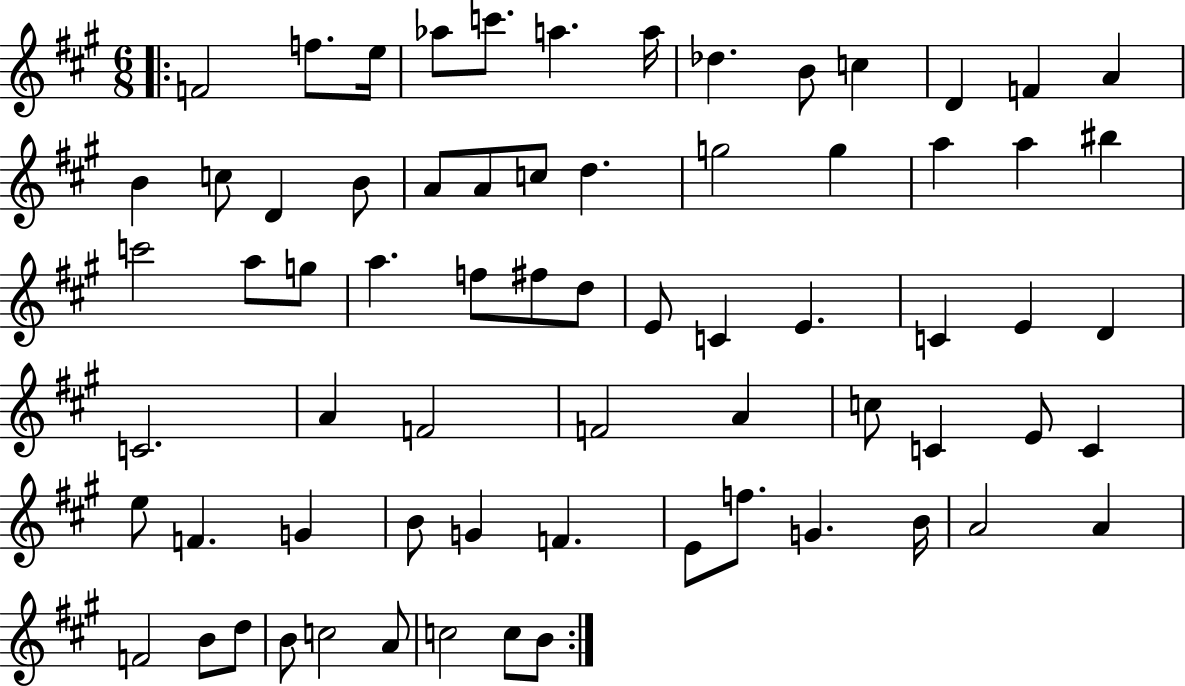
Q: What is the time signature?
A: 6/8